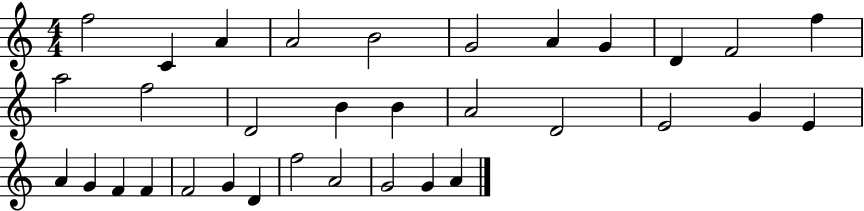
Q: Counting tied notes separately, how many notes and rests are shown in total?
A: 33